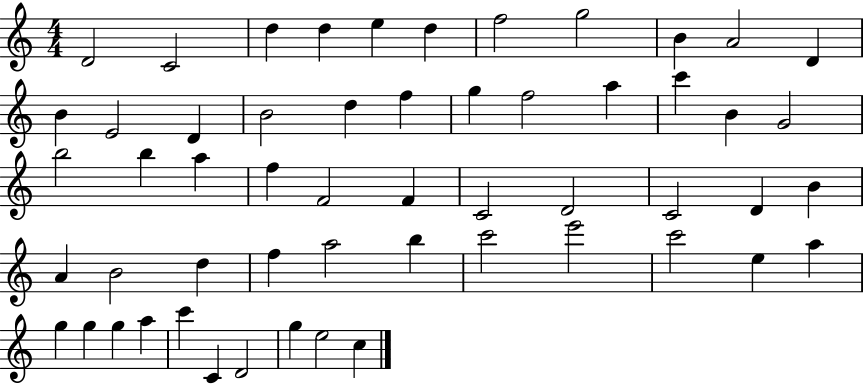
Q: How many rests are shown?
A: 0